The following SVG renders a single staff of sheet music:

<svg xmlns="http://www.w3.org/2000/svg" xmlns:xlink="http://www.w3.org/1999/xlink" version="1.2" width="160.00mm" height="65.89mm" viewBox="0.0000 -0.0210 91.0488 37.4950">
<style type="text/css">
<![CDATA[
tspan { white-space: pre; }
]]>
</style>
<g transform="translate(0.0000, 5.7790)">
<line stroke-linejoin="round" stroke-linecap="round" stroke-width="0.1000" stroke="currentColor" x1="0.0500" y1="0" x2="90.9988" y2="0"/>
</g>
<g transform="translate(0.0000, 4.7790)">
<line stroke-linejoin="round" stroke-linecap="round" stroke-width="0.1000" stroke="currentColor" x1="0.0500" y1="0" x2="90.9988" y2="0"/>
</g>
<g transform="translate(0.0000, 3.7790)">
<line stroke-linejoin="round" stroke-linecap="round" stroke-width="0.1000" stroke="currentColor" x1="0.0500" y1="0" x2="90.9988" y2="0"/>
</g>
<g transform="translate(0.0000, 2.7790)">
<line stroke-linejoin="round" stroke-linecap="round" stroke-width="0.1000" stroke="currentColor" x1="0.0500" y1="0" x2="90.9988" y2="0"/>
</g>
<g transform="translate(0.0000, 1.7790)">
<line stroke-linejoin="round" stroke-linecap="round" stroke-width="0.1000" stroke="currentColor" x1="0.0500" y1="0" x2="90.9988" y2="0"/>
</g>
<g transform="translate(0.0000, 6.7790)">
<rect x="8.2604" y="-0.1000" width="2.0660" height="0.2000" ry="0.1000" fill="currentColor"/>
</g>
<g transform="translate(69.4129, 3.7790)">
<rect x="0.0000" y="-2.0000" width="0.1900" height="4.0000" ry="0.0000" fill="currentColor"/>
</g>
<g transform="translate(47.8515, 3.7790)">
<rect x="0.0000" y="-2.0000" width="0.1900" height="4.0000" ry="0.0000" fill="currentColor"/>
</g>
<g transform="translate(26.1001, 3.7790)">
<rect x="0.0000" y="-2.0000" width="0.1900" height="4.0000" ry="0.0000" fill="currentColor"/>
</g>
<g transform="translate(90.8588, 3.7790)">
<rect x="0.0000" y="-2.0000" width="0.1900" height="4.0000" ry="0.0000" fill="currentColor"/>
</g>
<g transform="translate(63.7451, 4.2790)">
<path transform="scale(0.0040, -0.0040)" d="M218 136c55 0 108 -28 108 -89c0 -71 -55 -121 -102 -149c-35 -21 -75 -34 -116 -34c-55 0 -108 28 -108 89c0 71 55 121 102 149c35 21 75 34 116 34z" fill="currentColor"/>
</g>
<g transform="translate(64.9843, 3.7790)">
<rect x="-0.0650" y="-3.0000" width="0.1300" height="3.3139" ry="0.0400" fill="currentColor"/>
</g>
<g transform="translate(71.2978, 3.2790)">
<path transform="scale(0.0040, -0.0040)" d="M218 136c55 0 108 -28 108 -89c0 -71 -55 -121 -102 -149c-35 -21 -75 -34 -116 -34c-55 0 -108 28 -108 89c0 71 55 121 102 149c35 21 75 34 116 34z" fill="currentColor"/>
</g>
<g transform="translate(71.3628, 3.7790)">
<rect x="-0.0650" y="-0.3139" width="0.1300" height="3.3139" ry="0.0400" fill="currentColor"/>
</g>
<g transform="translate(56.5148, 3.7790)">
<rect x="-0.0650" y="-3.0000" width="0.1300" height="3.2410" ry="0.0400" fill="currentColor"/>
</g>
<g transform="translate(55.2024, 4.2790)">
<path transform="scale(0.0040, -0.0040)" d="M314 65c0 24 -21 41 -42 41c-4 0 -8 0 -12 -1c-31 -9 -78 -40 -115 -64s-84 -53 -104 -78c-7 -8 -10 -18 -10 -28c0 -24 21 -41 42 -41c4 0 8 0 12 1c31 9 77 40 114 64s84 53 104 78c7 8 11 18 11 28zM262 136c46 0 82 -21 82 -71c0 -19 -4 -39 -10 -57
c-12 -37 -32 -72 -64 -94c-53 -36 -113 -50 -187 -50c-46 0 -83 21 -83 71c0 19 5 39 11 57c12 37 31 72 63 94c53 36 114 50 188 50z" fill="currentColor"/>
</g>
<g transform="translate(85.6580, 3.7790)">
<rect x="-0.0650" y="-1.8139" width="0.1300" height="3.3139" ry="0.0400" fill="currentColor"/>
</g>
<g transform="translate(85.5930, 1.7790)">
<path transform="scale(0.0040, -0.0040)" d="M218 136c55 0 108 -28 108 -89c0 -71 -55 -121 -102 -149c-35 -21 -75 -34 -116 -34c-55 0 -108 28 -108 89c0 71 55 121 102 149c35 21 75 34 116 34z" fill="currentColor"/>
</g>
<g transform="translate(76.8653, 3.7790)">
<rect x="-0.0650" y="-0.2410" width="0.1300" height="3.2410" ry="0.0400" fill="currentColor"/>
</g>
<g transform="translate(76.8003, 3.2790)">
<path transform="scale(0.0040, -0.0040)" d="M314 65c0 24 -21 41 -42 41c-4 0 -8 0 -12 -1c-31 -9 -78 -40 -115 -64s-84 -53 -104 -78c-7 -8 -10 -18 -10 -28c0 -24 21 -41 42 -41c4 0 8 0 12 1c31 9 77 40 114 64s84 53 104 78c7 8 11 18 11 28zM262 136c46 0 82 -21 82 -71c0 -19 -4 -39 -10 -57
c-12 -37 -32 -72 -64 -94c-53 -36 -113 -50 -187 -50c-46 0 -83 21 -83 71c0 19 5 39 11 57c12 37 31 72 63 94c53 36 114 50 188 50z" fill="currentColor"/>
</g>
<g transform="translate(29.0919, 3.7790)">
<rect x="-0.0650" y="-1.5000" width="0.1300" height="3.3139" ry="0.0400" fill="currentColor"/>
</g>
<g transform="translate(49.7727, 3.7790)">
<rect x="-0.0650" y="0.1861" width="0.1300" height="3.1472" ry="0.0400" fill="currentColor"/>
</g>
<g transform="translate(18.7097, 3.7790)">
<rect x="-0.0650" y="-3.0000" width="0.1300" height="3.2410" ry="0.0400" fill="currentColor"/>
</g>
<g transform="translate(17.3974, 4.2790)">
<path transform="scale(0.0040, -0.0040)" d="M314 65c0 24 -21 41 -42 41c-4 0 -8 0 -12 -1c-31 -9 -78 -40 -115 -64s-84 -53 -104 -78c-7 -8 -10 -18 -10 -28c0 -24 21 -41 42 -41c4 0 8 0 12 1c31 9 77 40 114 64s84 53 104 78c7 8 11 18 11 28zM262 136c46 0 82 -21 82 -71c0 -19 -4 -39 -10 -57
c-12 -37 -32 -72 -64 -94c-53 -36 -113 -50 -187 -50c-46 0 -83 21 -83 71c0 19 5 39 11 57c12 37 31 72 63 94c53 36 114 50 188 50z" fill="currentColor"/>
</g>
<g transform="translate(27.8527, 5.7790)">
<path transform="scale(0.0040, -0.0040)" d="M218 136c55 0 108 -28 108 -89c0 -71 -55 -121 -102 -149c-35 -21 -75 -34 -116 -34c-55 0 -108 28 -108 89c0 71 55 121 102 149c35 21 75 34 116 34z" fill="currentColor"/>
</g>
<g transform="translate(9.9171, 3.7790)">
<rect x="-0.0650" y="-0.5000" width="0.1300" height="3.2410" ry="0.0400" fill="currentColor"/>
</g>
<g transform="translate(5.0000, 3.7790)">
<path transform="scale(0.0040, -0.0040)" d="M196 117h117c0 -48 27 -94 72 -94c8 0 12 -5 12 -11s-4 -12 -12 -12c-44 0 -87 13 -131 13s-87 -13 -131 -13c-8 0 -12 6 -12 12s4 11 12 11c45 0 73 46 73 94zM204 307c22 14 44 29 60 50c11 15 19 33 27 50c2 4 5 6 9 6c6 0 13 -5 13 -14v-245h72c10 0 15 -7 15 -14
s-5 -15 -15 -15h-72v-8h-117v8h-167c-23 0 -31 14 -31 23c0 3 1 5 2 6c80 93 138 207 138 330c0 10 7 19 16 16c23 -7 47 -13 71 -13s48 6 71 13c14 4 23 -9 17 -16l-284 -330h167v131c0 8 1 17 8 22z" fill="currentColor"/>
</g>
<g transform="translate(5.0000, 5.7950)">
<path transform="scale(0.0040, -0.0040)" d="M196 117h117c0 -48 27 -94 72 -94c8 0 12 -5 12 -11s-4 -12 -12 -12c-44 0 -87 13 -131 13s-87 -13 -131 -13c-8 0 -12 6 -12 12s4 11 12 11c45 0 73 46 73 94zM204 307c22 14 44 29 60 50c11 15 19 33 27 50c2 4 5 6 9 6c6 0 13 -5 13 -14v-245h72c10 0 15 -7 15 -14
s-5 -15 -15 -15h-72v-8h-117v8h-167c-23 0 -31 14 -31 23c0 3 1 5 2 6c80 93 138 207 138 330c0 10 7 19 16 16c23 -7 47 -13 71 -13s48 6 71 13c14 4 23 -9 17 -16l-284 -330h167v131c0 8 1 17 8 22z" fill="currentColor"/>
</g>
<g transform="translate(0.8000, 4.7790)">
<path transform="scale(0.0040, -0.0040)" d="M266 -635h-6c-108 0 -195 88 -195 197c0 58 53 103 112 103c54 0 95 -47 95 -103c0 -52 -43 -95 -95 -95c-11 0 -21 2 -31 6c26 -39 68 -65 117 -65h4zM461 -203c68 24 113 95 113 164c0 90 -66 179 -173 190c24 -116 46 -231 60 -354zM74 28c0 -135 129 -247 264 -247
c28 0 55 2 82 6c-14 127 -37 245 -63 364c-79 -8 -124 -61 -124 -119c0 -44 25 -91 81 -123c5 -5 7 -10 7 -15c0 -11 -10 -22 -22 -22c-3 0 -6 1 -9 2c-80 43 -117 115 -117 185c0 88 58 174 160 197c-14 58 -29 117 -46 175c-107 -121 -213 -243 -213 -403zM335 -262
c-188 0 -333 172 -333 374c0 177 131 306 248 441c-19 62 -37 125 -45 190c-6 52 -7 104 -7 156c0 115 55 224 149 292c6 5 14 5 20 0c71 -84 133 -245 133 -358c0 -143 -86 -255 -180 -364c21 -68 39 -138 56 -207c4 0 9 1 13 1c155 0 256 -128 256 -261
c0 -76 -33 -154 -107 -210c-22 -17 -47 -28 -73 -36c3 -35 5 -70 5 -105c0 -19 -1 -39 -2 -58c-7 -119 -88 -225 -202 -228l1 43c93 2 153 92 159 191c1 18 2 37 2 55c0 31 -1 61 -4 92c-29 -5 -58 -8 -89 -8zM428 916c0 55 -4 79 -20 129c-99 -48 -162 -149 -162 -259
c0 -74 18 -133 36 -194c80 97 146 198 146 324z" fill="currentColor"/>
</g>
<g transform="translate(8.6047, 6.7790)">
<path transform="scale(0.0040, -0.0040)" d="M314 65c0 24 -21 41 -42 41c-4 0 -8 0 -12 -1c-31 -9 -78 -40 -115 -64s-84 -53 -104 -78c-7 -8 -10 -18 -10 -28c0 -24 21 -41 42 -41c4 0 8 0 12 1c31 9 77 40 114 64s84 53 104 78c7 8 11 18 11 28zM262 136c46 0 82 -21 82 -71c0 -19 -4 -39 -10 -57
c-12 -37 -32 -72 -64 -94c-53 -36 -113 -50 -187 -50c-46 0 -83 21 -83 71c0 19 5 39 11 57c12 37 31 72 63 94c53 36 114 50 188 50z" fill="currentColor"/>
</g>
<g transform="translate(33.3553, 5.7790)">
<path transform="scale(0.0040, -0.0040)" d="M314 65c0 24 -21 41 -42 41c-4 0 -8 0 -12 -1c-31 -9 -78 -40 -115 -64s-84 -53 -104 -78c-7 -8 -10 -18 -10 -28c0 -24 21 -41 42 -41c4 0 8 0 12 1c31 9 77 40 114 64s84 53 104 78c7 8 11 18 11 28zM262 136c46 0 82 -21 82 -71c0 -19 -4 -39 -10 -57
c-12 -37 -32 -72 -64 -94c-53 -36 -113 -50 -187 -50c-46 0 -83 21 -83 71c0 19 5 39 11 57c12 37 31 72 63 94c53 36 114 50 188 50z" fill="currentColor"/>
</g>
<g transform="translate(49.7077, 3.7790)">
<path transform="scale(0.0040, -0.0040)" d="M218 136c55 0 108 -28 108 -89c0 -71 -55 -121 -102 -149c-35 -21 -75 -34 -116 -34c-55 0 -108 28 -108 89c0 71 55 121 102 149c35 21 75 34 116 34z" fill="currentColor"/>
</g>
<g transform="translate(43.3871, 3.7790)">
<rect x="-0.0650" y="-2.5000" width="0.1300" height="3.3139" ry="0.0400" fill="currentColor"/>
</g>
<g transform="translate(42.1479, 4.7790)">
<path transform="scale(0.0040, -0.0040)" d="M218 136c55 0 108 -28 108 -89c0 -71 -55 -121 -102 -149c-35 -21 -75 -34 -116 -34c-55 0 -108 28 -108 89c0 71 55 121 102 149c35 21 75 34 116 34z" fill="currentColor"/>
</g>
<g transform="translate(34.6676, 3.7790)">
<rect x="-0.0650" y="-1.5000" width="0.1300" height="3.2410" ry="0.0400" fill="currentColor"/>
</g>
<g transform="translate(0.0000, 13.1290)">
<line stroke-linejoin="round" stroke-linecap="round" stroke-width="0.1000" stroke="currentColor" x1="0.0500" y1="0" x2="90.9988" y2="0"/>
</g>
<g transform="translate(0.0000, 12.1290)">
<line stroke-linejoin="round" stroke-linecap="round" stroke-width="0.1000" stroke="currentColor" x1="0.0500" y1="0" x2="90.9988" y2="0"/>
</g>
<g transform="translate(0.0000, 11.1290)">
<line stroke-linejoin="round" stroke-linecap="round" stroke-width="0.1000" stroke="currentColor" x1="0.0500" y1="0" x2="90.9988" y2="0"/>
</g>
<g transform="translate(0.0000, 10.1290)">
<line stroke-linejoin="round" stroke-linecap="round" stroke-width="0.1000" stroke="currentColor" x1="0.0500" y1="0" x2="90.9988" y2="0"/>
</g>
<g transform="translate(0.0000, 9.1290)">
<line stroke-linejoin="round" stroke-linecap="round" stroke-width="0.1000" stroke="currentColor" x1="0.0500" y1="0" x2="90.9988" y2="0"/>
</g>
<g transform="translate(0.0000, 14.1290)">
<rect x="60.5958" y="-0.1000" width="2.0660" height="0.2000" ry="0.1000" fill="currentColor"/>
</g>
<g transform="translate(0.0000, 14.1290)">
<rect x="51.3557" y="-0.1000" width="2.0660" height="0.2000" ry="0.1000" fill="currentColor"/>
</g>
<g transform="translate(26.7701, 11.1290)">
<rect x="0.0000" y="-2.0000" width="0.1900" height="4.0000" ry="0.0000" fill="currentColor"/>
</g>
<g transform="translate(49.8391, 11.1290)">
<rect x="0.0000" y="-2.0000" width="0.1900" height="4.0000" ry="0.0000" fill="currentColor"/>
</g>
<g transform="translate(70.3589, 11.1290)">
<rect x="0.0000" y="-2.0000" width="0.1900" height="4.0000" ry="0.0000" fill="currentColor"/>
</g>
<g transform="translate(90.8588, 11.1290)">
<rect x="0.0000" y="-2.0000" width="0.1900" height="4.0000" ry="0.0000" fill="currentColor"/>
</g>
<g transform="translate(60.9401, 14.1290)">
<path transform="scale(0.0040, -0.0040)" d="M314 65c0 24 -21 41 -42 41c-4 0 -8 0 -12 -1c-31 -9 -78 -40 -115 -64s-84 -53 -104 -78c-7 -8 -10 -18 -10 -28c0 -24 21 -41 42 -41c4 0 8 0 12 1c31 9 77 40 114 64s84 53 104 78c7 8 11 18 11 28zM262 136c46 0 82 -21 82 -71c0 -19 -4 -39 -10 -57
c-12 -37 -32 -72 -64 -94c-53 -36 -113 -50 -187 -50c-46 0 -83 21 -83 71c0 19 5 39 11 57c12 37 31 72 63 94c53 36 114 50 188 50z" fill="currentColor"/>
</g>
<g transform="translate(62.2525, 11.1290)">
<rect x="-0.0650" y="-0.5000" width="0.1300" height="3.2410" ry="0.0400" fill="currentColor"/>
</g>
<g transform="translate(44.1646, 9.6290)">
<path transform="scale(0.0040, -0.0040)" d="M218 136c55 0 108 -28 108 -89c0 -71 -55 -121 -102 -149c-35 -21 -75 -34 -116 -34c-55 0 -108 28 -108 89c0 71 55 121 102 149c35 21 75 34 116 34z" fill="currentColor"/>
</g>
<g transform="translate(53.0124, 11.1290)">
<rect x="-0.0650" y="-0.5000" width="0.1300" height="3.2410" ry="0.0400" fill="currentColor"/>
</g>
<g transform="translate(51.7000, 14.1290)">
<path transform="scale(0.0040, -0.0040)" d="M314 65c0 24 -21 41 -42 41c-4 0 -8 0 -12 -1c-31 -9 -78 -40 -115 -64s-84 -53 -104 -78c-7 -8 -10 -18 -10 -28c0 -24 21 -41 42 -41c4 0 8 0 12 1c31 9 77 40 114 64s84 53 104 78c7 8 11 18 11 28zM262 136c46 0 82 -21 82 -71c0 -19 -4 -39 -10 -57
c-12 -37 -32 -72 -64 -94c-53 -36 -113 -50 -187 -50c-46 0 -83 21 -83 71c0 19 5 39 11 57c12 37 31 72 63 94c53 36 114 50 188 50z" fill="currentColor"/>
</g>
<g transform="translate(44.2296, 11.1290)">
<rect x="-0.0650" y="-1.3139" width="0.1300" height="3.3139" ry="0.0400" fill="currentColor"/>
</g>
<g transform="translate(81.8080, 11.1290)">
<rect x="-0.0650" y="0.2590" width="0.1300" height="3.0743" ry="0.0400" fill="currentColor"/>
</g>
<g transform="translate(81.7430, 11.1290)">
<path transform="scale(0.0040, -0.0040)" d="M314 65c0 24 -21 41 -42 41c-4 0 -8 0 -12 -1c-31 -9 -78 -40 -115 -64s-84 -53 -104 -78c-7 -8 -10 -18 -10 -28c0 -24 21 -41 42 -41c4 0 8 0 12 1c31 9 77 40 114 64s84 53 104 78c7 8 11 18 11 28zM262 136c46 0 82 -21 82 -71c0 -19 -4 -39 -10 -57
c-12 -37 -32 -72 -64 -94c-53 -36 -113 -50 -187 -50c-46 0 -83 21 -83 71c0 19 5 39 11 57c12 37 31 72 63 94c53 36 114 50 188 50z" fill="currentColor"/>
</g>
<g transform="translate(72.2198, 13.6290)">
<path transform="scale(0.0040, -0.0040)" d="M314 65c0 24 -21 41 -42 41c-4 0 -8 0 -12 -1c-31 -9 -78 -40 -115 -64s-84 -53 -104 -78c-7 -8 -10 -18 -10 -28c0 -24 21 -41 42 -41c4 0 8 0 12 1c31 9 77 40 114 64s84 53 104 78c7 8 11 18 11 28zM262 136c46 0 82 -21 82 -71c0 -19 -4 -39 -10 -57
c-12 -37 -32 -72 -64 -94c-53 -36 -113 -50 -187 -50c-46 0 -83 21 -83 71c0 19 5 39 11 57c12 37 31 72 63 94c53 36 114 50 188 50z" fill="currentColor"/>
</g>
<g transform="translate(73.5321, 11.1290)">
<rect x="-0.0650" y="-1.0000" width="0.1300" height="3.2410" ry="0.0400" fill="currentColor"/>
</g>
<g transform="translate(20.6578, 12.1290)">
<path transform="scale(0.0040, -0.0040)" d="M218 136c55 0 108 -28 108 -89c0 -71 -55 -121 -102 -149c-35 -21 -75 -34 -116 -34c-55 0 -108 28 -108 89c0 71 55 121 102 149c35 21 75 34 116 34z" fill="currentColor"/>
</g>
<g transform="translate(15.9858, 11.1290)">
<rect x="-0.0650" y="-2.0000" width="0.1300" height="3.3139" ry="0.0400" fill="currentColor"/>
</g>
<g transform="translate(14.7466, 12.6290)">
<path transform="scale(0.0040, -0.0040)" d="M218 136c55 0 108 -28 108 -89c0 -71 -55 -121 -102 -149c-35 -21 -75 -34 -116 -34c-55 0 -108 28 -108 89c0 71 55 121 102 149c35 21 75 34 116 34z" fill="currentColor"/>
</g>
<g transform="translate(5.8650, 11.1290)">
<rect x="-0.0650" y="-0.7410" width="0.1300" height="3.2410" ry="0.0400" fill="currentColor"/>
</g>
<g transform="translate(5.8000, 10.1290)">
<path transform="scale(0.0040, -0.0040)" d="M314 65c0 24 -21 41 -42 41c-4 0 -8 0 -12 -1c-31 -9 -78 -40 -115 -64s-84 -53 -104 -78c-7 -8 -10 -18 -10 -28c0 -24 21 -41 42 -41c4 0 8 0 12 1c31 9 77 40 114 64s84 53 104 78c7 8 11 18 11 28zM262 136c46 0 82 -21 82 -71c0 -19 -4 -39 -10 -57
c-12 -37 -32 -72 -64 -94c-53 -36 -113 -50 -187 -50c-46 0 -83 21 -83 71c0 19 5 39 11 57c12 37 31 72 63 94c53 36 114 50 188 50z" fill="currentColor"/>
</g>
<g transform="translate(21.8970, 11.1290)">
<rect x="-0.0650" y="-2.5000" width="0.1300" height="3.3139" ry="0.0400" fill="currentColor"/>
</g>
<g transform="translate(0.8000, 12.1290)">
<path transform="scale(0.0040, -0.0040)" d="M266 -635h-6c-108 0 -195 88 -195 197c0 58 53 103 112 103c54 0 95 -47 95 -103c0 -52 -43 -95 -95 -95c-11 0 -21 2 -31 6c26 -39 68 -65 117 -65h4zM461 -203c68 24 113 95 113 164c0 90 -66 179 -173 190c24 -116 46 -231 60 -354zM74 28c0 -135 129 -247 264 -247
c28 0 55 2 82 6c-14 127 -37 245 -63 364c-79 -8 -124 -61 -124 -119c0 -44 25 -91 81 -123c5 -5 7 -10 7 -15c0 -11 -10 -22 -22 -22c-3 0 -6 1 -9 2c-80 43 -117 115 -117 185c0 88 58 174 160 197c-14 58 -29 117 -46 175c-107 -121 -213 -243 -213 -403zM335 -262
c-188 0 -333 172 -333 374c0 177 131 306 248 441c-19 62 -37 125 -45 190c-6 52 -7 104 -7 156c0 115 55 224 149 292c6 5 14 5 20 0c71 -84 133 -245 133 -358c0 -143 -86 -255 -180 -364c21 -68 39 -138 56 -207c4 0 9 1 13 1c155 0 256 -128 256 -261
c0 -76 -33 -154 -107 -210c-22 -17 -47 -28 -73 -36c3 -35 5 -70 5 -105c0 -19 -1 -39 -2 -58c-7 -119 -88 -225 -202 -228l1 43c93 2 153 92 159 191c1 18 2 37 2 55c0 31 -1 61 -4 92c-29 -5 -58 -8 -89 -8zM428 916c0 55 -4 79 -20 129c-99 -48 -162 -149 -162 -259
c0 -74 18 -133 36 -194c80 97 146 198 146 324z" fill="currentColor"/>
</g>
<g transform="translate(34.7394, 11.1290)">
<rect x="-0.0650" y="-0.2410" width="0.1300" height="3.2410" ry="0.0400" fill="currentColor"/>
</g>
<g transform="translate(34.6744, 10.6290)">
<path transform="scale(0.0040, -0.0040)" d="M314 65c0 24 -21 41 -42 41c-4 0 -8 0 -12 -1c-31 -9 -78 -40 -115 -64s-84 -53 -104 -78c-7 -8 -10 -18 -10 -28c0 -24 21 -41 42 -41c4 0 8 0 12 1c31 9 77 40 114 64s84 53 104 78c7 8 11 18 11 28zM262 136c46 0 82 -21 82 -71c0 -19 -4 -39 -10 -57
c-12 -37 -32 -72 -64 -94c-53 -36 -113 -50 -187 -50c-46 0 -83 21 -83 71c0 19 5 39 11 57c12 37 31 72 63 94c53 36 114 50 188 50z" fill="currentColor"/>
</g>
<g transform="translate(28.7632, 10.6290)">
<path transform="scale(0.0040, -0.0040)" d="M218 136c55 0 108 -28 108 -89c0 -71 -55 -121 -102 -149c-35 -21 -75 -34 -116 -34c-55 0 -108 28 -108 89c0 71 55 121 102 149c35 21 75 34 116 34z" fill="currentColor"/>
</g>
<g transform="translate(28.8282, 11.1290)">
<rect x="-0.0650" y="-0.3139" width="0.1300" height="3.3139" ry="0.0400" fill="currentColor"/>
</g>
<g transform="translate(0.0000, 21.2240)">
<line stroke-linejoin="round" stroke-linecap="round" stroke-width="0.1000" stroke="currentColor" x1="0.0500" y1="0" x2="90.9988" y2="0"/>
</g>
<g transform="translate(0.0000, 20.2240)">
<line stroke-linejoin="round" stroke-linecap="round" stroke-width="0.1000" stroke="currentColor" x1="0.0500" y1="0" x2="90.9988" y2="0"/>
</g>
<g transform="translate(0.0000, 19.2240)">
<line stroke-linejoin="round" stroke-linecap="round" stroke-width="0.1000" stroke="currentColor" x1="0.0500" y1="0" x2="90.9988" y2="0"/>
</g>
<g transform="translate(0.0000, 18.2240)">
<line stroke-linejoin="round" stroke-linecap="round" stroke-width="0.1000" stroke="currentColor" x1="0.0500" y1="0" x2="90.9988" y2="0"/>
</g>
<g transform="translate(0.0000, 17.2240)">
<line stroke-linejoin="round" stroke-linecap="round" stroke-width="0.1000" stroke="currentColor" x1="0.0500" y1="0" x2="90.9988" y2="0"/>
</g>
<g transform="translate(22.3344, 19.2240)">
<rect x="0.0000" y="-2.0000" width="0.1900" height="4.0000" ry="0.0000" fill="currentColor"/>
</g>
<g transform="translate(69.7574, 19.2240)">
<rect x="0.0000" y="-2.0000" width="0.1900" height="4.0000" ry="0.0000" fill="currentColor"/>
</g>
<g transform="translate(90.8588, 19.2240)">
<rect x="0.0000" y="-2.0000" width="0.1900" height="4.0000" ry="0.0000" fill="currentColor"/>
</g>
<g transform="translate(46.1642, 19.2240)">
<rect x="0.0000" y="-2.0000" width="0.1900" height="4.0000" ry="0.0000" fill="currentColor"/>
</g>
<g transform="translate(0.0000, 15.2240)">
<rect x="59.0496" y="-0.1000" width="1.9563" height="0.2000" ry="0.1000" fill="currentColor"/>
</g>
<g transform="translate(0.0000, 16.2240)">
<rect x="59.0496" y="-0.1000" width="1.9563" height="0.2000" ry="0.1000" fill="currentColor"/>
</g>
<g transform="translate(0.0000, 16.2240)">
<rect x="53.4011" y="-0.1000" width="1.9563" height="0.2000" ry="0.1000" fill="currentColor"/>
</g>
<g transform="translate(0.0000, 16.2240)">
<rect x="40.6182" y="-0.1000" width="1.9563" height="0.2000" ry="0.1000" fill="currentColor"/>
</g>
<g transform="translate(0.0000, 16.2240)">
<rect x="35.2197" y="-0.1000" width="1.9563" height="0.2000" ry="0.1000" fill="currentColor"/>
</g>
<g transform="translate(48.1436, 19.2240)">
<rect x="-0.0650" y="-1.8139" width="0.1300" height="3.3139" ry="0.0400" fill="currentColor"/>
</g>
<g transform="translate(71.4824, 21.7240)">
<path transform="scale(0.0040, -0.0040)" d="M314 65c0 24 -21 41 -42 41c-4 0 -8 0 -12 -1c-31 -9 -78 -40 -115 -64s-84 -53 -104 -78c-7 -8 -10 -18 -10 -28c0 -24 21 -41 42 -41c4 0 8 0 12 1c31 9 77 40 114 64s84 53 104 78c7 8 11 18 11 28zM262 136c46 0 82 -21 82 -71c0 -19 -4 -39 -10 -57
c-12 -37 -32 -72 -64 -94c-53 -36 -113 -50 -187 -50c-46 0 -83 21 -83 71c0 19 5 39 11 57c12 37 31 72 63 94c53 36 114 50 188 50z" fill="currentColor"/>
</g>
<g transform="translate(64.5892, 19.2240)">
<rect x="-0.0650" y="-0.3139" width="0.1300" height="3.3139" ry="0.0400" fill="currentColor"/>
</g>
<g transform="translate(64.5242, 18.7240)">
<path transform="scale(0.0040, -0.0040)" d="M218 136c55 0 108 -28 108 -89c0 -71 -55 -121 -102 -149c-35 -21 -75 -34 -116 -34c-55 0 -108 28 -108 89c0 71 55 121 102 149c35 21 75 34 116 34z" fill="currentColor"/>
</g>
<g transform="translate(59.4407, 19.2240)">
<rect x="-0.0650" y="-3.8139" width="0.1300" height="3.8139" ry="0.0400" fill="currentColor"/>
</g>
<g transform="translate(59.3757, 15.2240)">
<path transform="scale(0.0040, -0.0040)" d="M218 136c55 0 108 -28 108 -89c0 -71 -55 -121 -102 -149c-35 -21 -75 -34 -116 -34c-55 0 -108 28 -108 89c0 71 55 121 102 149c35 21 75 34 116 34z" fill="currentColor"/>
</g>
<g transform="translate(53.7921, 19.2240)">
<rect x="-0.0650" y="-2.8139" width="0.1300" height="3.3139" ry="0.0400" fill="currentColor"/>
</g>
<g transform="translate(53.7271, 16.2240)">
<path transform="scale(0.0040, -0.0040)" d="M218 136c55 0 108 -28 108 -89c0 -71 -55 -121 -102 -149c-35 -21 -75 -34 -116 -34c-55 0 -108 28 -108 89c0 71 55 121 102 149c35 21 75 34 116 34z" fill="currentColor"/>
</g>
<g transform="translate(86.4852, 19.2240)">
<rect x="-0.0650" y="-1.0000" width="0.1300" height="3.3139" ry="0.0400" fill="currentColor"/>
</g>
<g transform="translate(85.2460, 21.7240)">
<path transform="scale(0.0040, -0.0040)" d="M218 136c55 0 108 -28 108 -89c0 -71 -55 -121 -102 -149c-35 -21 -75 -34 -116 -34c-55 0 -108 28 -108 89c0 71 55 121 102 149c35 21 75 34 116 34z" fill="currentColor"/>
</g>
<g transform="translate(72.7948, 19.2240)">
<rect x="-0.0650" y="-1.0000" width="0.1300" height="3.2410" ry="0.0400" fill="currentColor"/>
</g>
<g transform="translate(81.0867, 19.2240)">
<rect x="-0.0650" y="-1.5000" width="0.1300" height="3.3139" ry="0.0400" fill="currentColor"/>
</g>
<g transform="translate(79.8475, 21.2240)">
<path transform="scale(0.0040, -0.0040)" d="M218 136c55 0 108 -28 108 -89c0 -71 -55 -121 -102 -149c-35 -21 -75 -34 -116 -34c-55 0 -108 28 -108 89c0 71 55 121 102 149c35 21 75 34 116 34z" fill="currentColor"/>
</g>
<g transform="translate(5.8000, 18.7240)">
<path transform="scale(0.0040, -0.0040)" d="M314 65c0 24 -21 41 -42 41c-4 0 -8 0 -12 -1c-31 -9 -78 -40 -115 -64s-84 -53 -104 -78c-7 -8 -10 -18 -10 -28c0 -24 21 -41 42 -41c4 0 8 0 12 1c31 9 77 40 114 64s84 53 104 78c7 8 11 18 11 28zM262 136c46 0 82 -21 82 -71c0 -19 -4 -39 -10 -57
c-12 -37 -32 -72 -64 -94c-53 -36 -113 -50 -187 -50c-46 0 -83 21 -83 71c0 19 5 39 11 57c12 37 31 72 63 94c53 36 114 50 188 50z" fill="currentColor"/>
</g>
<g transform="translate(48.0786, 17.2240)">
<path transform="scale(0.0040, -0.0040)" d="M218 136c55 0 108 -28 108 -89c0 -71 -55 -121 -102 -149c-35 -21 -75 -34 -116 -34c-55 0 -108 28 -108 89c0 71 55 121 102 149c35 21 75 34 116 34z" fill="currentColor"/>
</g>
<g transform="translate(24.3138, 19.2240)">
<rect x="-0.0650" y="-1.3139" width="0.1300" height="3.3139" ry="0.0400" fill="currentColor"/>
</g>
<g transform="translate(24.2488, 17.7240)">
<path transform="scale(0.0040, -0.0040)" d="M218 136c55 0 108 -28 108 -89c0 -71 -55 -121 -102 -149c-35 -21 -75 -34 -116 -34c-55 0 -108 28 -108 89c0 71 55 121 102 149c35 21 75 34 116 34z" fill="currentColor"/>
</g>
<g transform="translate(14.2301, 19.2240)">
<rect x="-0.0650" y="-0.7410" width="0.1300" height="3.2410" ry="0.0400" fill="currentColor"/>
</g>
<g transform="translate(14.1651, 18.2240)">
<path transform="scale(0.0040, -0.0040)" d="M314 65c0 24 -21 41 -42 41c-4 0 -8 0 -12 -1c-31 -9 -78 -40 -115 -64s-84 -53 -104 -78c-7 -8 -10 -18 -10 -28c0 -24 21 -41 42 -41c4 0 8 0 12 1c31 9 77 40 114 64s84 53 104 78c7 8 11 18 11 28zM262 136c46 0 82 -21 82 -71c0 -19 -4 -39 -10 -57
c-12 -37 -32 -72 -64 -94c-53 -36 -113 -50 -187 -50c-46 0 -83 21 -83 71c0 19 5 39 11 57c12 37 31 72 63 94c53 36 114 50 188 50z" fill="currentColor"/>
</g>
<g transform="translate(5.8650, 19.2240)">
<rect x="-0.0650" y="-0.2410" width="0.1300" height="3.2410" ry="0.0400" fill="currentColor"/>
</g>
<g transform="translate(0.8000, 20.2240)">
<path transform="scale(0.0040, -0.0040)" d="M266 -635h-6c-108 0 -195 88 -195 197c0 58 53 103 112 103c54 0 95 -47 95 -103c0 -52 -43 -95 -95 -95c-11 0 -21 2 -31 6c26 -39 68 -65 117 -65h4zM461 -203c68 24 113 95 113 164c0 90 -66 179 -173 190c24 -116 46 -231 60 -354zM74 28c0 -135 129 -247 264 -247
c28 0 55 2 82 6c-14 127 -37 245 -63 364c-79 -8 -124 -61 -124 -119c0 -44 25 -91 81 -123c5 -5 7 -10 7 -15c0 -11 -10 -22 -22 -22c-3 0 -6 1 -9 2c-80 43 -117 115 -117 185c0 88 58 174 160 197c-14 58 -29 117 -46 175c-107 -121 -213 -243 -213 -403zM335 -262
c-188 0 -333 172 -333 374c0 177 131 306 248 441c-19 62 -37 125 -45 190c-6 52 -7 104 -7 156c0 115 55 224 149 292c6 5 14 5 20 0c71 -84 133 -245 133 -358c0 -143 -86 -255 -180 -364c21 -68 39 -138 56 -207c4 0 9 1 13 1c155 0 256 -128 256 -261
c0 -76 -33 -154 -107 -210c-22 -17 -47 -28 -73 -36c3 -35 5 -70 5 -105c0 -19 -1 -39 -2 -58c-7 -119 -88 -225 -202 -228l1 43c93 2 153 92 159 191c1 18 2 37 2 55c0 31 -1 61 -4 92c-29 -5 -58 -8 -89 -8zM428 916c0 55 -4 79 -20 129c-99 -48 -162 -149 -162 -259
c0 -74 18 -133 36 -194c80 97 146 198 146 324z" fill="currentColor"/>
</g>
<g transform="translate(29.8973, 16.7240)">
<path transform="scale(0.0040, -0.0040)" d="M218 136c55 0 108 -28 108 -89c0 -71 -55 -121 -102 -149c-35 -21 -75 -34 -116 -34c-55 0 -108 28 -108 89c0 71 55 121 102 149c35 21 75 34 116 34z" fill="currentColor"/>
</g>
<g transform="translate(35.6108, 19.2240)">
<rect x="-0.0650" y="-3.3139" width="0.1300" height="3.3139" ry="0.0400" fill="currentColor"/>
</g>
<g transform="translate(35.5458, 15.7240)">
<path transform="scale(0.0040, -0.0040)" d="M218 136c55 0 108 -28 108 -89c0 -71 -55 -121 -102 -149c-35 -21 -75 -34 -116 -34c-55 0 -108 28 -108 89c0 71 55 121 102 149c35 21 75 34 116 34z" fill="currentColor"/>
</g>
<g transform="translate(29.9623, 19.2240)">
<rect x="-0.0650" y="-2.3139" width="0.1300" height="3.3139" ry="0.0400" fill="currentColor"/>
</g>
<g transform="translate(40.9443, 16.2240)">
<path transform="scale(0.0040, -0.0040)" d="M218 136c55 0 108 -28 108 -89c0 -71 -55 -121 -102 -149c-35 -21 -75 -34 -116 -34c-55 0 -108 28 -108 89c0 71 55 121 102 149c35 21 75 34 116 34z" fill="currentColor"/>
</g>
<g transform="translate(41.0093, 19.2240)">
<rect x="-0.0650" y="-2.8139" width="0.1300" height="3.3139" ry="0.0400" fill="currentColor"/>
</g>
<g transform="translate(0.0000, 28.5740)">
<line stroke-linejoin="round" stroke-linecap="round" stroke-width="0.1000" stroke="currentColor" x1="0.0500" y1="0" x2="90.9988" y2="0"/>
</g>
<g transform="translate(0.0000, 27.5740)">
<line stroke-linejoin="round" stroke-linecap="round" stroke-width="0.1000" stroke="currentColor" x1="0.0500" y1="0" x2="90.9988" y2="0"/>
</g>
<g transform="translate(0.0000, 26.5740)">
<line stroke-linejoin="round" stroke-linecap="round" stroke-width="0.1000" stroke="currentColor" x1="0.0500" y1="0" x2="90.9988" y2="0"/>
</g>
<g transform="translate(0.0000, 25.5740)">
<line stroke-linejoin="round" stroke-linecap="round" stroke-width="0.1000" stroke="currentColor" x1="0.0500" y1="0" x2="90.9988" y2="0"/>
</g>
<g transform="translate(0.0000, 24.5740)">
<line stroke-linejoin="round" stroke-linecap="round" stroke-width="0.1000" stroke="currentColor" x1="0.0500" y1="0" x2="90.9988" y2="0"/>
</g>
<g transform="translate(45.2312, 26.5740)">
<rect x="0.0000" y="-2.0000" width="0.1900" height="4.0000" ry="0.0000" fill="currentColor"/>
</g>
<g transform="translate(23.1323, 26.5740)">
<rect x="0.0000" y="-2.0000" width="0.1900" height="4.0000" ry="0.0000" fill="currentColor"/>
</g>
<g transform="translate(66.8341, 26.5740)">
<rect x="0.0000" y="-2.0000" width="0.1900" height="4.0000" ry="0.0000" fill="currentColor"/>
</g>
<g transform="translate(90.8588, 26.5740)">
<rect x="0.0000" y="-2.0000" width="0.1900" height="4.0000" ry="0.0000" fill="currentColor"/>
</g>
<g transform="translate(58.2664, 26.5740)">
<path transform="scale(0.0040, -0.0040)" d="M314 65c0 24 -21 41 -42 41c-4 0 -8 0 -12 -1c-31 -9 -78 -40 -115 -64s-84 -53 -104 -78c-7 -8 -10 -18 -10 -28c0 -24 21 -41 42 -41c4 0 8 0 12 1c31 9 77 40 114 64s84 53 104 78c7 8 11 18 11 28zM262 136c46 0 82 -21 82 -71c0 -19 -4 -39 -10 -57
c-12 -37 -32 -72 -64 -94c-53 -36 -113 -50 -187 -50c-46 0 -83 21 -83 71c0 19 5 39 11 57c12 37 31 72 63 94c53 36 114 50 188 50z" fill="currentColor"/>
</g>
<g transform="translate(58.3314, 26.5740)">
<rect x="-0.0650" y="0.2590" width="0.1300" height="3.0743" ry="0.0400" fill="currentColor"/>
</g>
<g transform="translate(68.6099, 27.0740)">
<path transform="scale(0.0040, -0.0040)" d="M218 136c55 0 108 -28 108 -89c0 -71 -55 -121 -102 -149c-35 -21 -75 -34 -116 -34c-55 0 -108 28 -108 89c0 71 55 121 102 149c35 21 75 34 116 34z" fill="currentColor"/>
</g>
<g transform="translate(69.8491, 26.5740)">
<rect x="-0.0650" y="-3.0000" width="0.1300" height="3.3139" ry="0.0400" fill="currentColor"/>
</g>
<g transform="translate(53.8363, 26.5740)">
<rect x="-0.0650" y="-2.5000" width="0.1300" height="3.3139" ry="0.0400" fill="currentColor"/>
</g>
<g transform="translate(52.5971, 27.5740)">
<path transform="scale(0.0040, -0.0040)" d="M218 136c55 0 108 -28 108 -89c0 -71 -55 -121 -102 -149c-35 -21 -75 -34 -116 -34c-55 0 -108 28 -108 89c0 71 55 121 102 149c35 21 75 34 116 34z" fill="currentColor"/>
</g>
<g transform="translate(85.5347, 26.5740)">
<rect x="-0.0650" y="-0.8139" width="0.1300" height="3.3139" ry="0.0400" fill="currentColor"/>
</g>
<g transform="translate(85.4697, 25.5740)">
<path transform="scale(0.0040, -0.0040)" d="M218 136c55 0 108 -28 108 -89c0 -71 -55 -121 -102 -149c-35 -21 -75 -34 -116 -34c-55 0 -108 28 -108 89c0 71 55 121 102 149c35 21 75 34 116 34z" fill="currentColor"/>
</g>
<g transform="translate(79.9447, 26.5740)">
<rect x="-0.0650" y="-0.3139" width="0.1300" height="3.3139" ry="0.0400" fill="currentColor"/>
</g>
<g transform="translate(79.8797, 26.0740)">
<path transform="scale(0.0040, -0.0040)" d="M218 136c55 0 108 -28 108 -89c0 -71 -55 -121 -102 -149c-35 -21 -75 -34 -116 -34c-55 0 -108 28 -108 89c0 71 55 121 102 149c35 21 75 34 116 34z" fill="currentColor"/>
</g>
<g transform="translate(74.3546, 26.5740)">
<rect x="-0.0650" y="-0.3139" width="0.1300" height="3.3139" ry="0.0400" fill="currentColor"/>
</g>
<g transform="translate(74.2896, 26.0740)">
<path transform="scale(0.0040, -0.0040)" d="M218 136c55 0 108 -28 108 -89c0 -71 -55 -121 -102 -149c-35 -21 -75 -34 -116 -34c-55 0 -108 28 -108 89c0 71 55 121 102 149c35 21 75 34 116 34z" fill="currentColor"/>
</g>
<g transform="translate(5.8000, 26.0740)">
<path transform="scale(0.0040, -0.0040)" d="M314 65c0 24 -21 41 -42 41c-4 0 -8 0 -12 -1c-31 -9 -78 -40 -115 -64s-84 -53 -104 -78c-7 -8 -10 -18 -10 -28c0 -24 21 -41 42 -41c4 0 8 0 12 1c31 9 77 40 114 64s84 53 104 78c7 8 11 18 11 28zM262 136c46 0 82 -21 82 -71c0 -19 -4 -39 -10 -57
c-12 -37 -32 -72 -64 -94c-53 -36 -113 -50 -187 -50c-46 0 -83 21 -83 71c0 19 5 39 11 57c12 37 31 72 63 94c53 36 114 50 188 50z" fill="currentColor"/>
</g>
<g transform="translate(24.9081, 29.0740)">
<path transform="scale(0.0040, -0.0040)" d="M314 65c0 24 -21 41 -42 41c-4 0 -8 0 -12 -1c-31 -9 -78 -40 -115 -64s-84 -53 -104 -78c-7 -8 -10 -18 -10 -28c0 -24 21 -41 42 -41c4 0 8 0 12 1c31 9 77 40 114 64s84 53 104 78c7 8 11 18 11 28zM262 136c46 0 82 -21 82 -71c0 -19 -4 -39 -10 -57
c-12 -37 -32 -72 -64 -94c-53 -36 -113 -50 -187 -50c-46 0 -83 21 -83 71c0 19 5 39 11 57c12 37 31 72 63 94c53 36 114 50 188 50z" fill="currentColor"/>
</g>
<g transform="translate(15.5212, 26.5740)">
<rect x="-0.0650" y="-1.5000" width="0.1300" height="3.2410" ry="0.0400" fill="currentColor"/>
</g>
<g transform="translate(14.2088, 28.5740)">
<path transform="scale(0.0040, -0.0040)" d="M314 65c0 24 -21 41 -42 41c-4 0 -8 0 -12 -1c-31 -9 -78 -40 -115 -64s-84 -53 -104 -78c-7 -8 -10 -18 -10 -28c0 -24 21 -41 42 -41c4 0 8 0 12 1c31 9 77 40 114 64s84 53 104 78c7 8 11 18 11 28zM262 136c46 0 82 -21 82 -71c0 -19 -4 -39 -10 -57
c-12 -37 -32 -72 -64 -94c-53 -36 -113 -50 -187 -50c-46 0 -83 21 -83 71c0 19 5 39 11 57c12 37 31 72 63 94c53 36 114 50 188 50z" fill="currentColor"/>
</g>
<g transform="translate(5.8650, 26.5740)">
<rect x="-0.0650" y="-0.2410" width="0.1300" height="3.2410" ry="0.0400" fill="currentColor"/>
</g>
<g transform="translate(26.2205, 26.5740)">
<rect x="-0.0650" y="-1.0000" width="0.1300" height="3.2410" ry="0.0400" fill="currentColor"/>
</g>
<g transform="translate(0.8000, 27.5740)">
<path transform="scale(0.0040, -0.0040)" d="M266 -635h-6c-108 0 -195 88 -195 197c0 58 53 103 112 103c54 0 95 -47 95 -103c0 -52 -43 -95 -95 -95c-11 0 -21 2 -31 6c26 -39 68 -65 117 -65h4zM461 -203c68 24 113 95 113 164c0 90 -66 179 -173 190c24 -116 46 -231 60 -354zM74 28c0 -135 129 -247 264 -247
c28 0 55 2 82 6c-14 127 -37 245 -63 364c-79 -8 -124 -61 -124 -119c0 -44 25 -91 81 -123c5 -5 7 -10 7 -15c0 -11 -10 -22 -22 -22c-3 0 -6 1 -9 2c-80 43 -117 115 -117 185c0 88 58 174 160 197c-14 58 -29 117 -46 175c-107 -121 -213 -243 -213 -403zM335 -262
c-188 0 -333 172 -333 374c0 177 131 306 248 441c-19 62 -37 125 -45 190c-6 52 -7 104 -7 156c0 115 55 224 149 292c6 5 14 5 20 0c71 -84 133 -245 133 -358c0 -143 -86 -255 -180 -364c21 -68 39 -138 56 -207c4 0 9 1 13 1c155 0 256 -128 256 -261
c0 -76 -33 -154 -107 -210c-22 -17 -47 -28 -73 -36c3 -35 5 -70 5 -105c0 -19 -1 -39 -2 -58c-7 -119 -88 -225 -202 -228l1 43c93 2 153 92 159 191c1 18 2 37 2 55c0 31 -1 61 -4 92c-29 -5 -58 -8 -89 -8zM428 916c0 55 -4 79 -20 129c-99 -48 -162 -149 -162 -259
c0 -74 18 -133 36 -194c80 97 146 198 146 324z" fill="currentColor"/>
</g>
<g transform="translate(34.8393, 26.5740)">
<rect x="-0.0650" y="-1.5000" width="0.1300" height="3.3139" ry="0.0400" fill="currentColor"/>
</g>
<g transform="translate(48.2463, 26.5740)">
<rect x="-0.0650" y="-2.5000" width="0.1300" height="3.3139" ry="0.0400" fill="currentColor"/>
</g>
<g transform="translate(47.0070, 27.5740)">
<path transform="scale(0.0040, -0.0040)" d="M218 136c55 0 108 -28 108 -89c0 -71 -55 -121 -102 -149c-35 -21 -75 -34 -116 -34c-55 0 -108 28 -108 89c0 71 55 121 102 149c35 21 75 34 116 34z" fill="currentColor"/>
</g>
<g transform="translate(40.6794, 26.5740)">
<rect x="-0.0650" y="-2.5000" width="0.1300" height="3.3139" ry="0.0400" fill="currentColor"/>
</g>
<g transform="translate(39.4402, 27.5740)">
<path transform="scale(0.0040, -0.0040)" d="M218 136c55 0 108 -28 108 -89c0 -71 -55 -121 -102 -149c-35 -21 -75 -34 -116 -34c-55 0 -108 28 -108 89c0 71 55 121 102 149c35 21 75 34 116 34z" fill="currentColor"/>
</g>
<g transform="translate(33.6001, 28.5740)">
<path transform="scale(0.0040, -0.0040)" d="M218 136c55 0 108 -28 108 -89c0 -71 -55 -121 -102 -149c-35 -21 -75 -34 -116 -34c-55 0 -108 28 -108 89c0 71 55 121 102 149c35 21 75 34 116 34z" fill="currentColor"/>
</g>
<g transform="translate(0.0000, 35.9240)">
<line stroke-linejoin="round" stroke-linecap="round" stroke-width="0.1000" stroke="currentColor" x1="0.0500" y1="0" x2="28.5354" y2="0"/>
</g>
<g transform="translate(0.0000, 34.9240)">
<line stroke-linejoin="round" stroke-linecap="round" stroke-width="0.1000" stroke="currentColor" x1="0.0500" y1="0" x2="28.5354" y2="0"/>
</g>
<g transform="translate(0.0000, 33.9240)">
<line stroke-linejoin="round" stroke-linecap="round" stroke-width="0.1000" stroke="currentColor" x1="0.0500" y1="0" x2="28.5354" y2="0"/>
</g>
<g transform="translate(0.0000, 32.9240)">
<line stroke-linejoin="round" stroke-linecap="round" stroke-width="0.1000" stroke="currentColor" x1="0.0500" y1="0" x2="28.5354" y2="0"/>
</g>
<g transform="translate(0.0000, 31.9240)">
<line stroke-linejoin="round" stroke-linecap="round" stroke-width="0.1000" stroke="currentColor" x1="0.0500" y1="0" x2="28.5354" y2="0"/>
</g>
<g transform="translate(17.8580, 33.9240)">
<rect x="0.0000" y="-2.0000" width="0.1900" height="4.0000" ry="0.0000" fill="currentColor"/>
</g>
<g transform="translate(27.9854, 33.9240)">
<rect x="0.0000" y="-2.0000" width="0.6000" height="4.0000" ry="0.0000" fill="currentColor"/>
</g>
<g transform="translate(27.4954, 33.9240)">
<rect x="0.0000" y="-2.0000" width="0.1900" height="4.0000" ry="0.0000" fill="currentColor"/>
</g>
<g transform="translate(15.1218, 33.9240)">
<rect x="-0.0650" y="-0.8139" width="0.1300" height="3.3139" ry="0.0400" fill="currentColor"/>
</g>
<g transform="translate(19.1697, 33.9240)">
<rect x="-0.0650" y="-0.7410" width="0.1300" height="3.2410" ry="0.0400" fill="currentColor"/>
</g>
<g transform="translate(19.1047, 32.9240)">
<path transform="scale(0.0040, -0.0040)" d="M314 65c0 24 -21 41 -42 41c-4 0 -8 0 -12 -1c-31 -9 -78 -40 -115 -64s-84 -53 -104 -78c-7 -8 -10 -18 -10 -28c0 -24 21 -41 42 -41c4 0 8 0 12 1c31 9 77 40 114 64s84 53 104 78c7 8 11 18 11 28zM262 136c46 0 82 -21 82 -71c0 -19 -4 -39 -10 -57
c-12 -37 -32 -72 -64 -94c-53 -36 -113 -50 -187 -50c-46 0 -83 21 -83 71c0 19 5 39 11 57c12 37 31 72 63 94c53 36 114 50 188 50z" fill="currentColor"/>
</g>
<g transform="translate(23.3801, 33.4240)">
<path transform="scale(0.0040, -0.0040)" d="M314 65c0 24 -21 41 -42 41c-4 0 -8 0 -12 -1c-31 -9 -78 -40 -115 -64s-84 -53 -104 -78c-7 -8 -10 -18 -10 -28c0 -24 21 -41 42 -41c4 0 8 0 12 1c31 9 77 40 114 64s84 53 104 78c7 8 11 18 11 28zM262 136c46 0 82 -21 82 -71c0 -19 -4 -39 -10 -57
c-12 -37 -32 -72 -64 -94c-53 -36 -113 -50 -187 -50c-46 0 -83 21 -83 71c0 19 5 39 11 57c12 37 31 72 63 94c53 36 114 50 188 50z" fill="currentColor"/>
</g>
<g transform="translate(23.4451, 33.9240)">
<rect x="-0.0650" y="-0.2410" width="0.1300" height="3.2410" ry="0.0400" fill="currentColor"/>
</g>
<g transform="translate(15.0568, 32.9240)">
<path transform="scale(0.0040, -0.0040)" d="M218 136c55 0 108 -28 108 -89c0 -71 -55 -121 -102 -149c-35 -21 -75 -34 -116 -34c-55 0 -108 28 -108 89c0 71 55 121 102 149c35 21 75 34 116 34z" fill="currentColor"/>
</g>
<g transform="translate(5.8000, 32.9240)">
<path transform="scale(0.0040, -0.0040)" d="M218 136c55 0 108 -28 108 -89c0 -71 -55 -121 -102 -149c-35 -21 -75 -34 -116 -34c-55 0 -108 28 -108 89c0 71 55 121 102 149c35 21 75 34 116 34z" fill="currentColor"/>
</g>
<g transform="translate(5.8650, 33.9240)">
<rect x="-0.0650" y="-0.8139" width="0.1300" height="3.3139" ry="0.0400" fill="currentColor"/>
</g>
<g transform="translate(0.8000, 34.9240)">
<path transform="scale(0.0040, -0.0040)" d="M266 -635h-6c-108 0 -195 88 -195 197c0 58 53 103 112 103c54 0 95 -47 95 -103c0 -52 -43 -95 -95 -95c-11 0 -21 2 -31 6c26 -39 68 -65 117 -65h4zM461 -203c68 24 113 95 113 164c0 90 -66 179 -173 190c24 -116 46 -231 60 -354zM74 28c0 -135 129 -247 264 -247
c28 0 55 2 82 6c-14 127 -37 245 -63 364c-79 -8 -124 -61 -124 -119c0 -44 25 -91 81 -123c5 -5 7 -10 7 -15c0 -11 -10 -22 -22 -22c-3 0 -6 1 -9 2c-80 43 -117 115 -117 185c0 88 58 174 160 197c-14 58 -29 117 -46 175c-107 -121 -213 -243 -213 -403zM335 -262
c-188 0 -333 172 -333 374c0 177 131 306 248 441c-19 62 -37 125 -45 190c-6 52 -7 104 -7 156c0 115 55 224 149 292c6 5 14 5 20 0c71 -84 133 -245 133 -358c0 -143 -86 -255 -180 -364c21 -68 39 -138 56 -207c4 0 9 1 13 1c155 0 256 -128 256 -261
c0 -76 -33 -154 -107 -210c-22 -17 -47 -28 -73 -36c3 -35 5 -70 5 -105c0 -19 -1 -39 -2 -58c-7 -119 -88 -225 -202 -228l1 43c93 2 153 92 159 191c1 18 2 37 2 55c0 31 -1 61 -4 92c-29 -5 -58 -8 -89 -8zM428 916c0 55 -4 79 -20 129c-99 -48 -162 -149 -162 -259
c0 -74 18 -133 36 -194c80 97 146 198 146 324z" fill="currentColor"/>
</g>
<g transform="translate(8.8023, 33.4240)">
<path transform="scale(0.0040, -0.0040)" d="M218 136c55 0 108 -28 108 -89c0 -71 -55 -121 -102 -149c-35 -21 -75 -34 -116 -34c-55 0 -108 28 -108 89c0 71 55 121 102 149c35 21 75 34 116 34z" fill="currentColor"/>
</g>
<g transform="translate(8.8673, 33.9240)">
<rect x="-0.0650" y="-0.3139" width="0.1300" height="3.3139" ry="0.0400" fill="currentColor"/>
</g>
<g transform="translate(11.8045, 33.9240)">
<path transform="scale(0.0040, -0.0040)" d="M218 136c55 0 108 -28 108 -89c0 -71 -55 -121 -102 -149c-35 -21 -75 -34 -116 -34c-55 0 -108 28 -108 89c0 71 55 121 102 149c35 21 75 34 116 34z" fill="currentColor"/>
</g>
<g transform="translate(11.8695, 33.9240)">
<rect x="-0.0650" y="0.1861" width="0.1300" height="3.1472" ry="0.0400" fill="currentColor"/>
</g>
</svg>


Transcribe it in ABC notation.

X:1
T:
M:4/4
L:1/8
K:C
C4 A4 | E2 E4 G2 | B2 A4 A2 | c2 c4 f2 |
d4 F2 G2 | c2 c4 e2 | C4 C4 | D4 B4 |
c4 d4 | e2 g2 b2 a2 | f2 a2 c'2 c2 | D4 E2 D2 |
c4 E4 | D4 E2 G2 | G2 G2 B4 | A2 c2 c2 d2 |
d2 c2 B2 d2 | d4 c4 |]